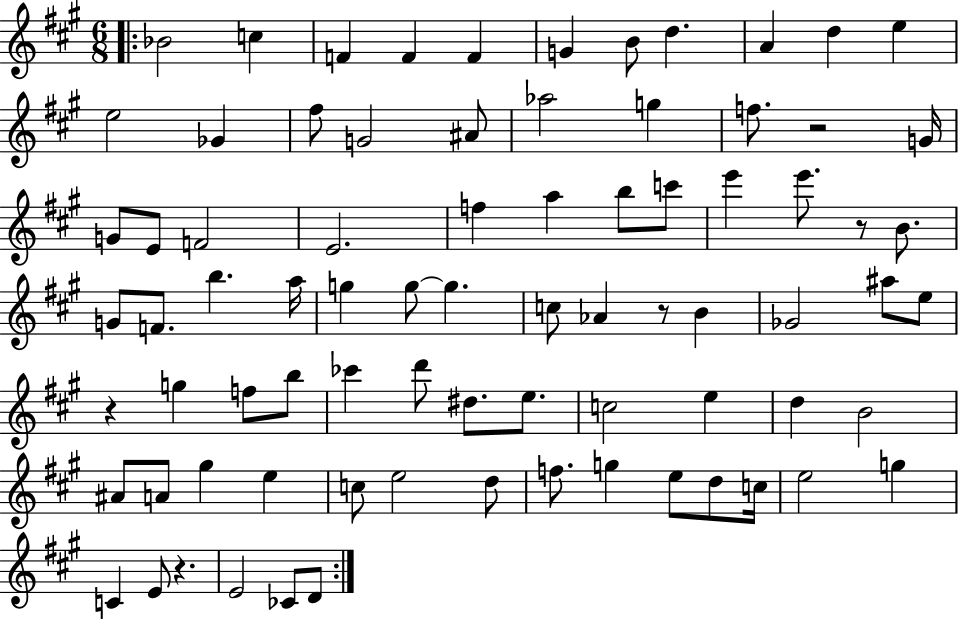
{
  \clef treble
  \numericTimeSignature
  \time 6/8
  \key a \major
  \repeat volta 2 { \bar ".|:" bes'2 c''4 | f'4 f'4 f'4 | g'4 b'8 d''4. | a'4 d''4 e''4 | \break e''2 ges'4 | fis''8 g'2 ais'8 | aes''2 g''4 | f''8. r2 g'16 | \break g'8 e'8 f'2 | e'2. | f''4 a''4 b''8 c'''8 | e'''4 e'''8. r8 b'8. | \break g'8 f'8. b''4. a''16 | g''4 g''8~ g''4. | c''8 aes'4 r8 b'4 | ges'2 ais''8 e''8 | \break r4 g''4 f''8 b''8 | ces'''4 d'''8 dis''8. e''8. | c''2 e''4 | d''4 b'2 | \break ais'8 a'8 gis''4 e''4 | c''8 e''2 d''8 | f''8. g''4 e''8 d''8 c''16 | e''2 g''4 | \break c'4 e'8 r4. | e'2 ces'8 d'8 | }
}